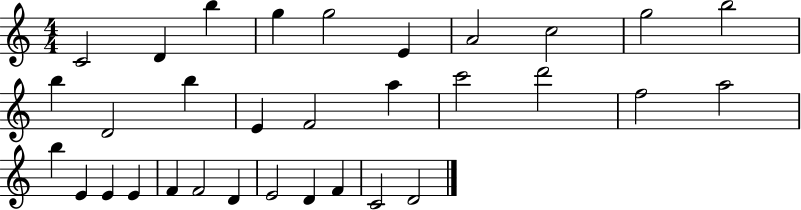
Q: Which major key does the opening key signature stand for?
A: C major